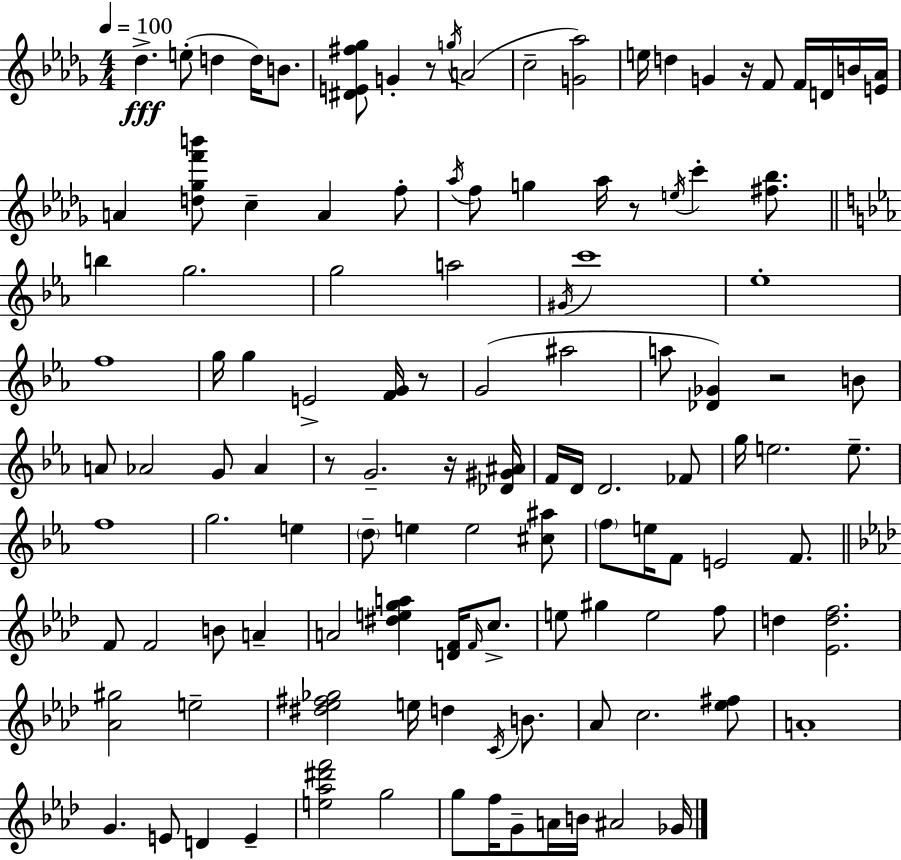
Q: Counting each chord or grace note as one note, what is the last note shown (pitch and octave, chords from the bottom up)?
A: Gb4